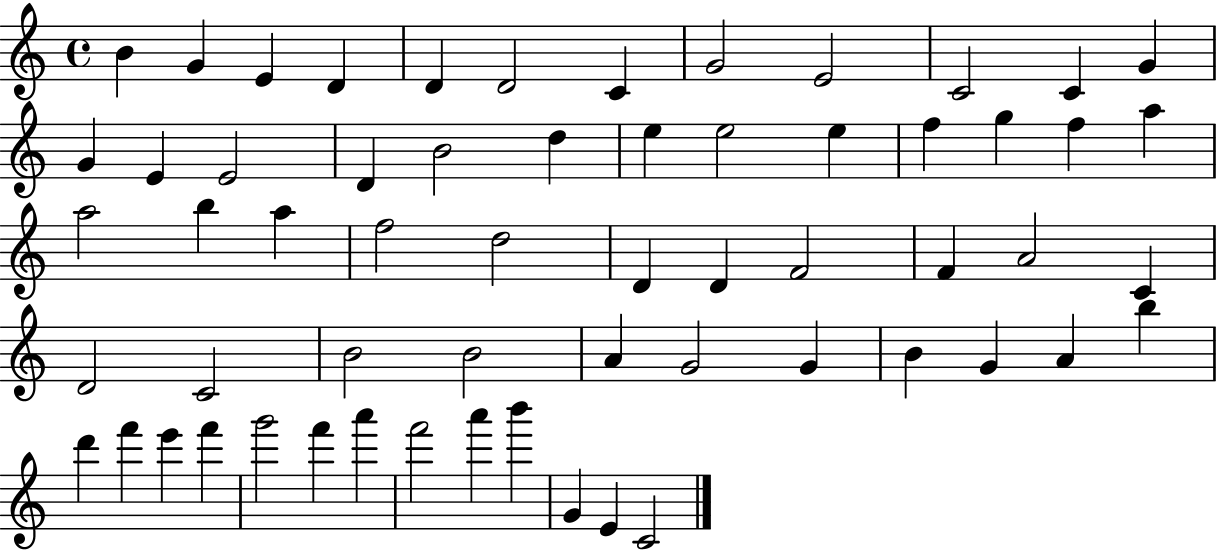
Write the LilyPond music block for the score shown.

{
  \clef treble
  \time 4/4
  \defaultTimeSignature
  \key c \major
  b'4 g'4 e'4 d'4 | d'4 d'2 c'4 | g'2 e'2 | c'2 c'4 g'4 | \break g'4 e'4 e'2 | d'4 b'2 d''4 | e''4 e''2 e''4 | f''4 g''4 f''4 a''4 | \break a''2 b''4 a''4 | f''2 d''2 | d'4 d'4 f'2 | f'4 a'2 c'4 | \break d'2 c'2 | b'2 b'2 | a'4 g'2 g'4 | b'4 g'4 a'4 b''4 | \break d'''4 f'''4 e'''4 f'''4 | g'''2 f'''4 a'''4 | f'''2 a'''4 b'''4 | g'4 e'4 c'2 | \break \bar "|."
}